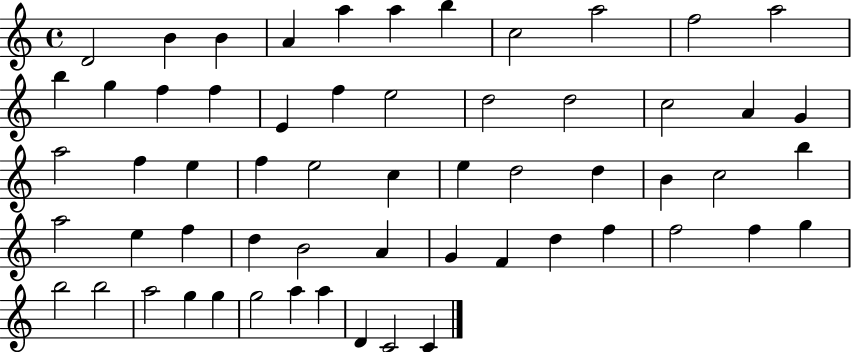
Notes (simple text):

D4/h B4/q B4/q A4/q A5/q A5/q B5/q C5/h A5/h F5/h A5/h B5/q G5/q F5/q F5/q E4/q F5/q E5/h D5/h D5/h C5/h A4/q G4/q A5/h F5/q E5/q F5/q E5/h C5/q E5/q D5/h D5/q B4/q C5/h B5/q A5/h E5/q F5/q D5/q B4/h A4/q G4/q F4/q D5/q F5/q F5/h F5/q G5/q B5/h B5/h A5/h G5/q G5/q G5/h A5/q A5/q D4/q C4/h C4/q